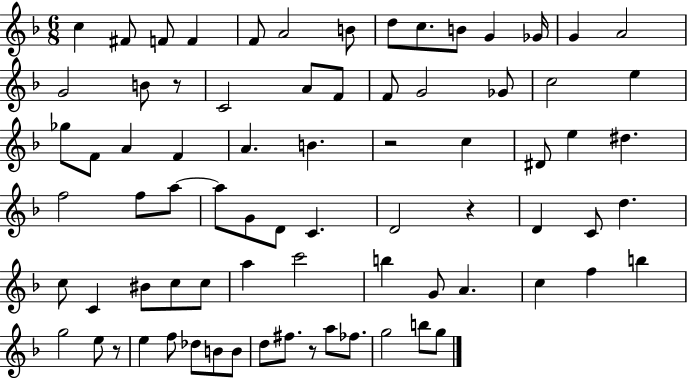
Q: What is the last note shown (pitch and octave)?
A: G5